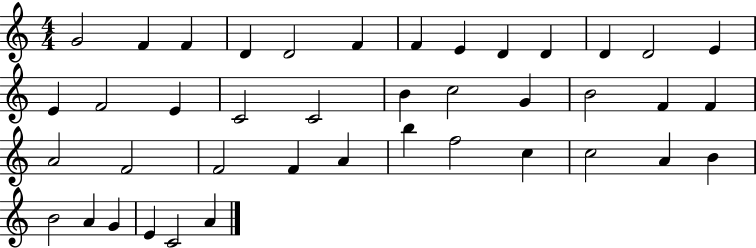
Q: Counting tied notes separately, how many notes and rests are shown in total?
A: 41